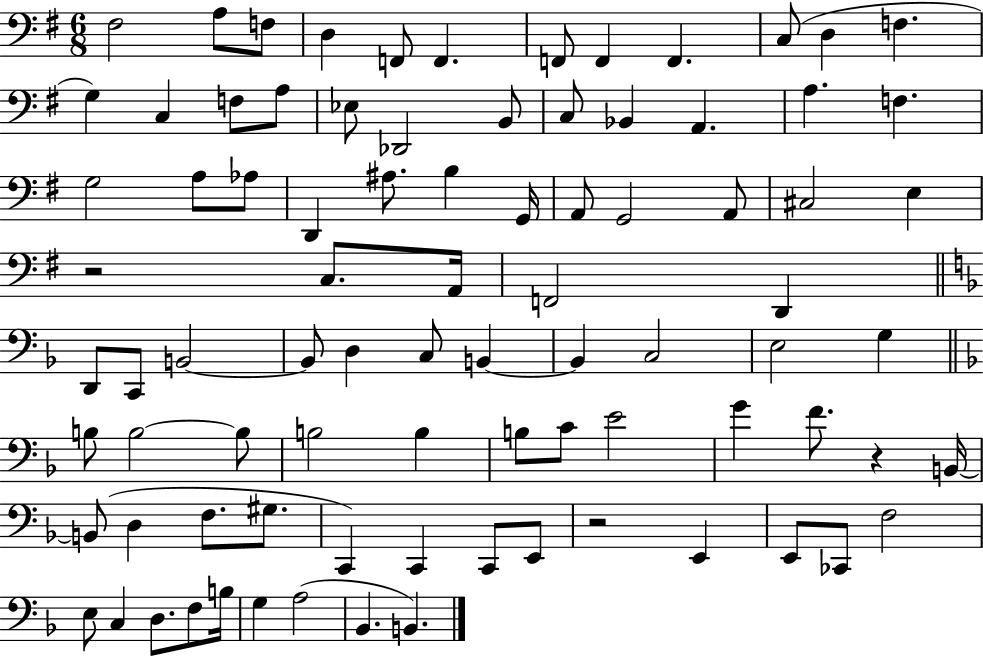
{
  \clef bass
  \numericTimeSignature
  \time 6/8
  \key g \major
  fis2 a8 f8 | d4 f,8 f,4. | f,8 f,4 f,4. | c8( d4 f4. | \break g4) c4 f8 a8 | ees8 des,2 b,8 | c8 bes,4 a,4. | a4. f4. | \break g2 a8 aes8 | d,4 ais8. b4 g,16 | a,8 g,2 a,8 | cis2 e4 | \break r2 c8. a,16 | f,2 d,4 | \bar "||" \break \key f \major d,8 c,8 b,2~ | b,8 d4 c8 b,4~ | b,4 c2 | e2 g4 | \break \bar "||" \break \key f \major b8 b2~ b8 | b2 b4 | b8 c'8 e'2 | g'4 f'8. r4 b,16~ | \break b,8( d4 f8. gis8. | c,4) c,4 c,8 e,8 | r2 e,4 | e,8 ces,8 f2 | \break e8 c4 d8. f8 b16 | g4 a2( | bes,4. b,4.) | \bar "|."
}